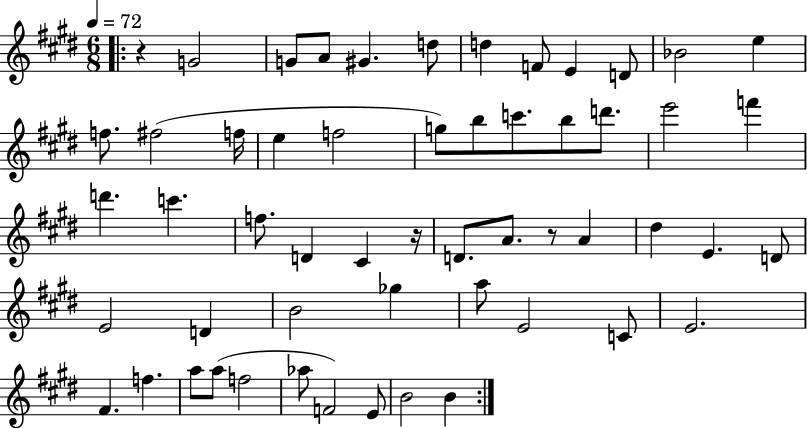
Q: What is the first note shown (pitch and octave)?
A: G4